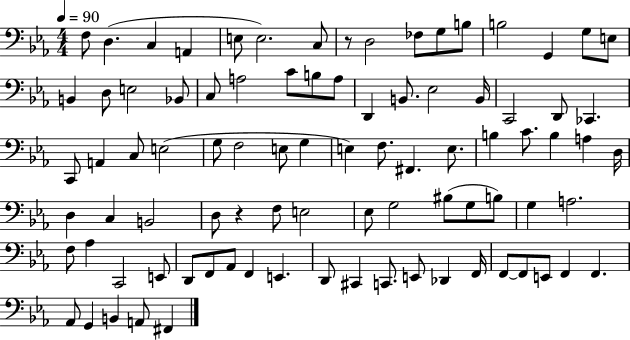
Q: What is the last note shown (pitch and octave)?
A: F#2